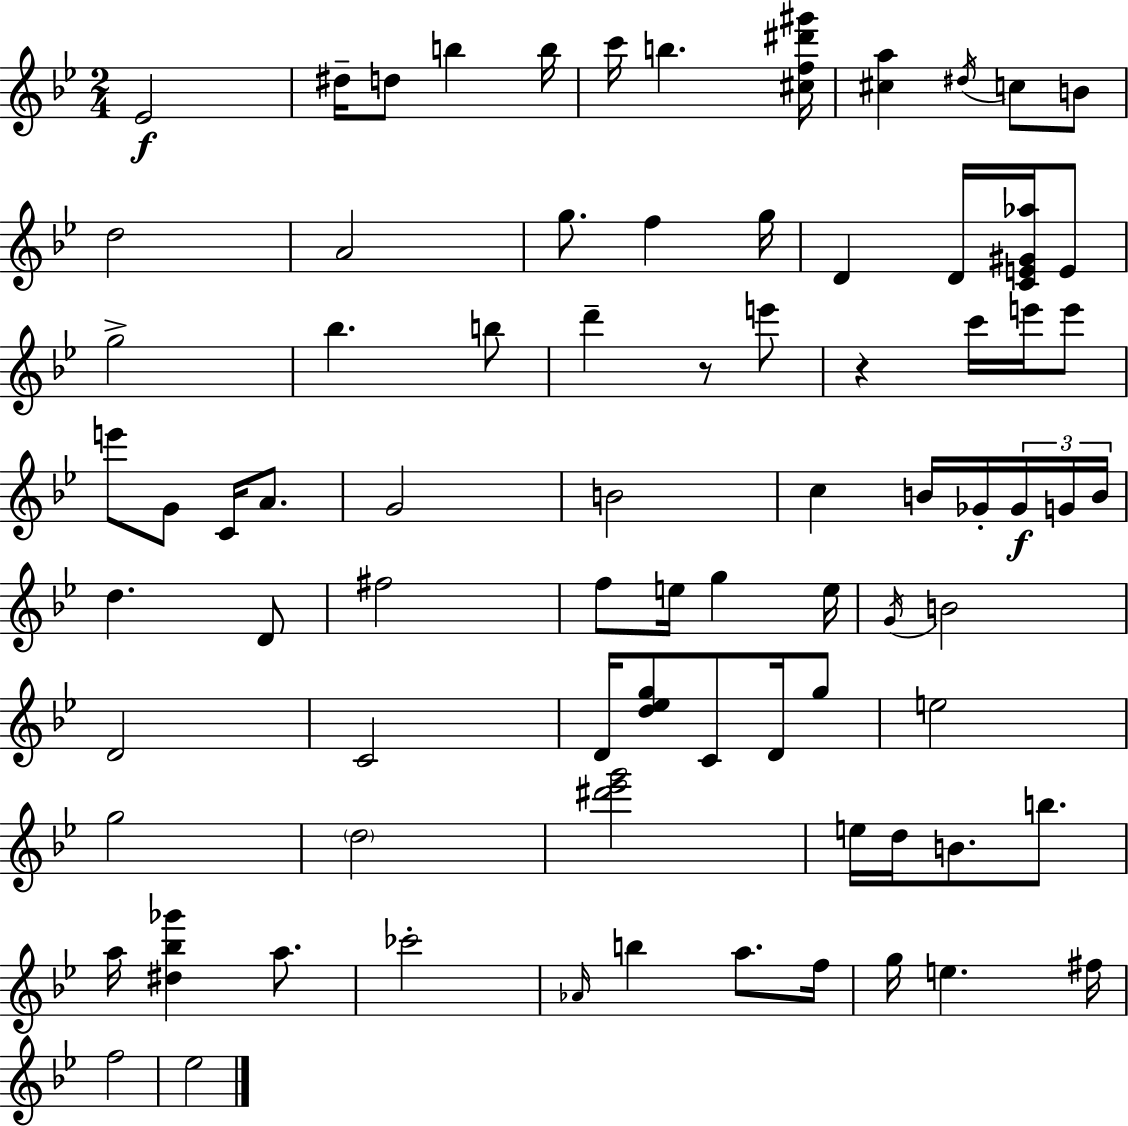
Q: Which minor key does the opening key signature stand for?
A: G minor